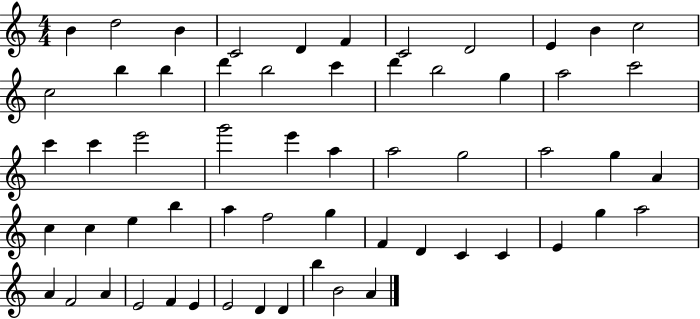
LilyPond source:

{
  \clef treble
  \numericTimeSignature
  \time 4/4
  \key c \major
  b'4 d''2 b'4 | c'2 d'4 f'4 | c'2 d'2 | e'4 b'4 c''2 | \break c''2 b''4 b''4 | d'''4 b''2 c'''4 | d'''4 b''2 g''4 | a''2 c'''2 | \break c'''4 c'''4 e'''2 | g'''2 e'''4 a''4 | a''2 g''2 | a''2 g''4 a'4 | \break c''4 c''4 e''4 b''4 | a''4 f''2 g''4 | f'4 d'4 c'4 c'4 | e'4 g''4 a''2 | \break a'4 f'2 a'4 | e'2 f'4 e'4 | e'2 d'4 d'4 | b''4 b'2 a'4 | \break \bar "|."
}